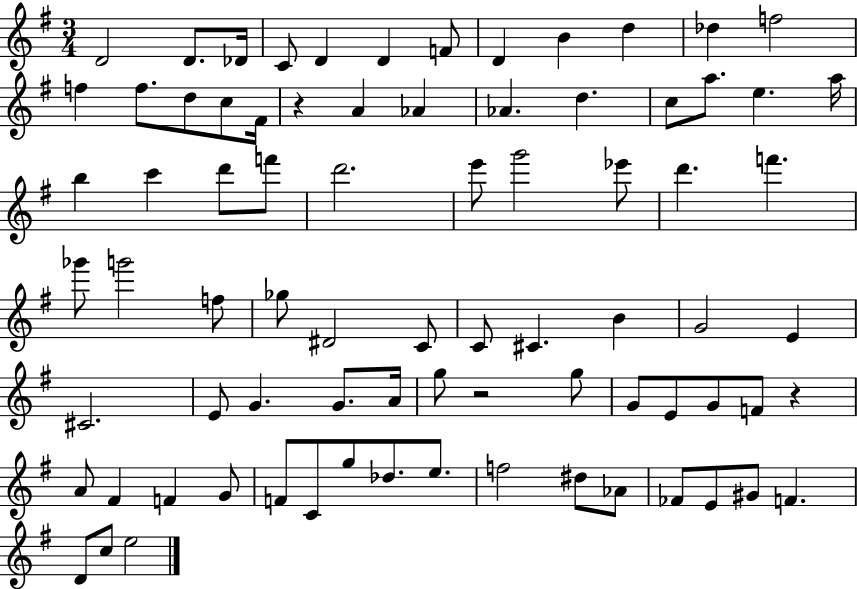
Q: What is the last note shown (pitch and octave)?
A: E5